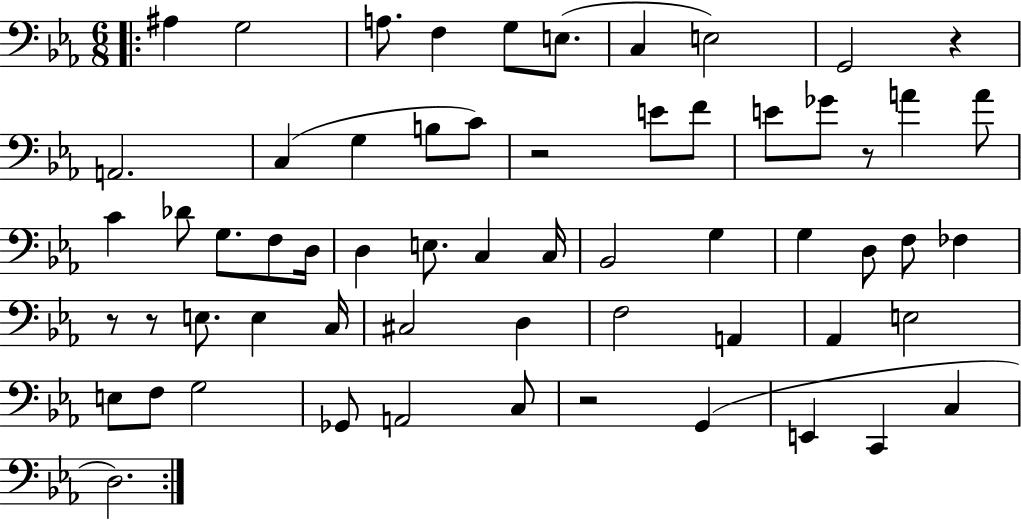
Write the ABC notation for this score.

X:1
T:
M:6/8
L:1/8
K:Eb clef=bass
|: ^A,2 G,4 | =A,3/2 F,2 G, (=E,3/2 | C,2 =E,4) | G,,4 z2 |
=A,,6 | (C,2 G,2 =B, C) | z4 =E F | =E _G z =A2 =A |
C2 _D G,3/2 F, =D,/2 | D,2 =E,3/2 C,2 C,/2 | B,,4 G,2 | G,2 D, F, _F,2 |
z z =E,3/2 =E,2 C,/2 | ^C,4 D,2 | F,4 =A,,2 | A,,2 =E,4 |
=E, F, G,4 | _G,, =A,,4 C, | z4 (G,,2 | =E,,2 C,,2 C,2 |
D,6) :|